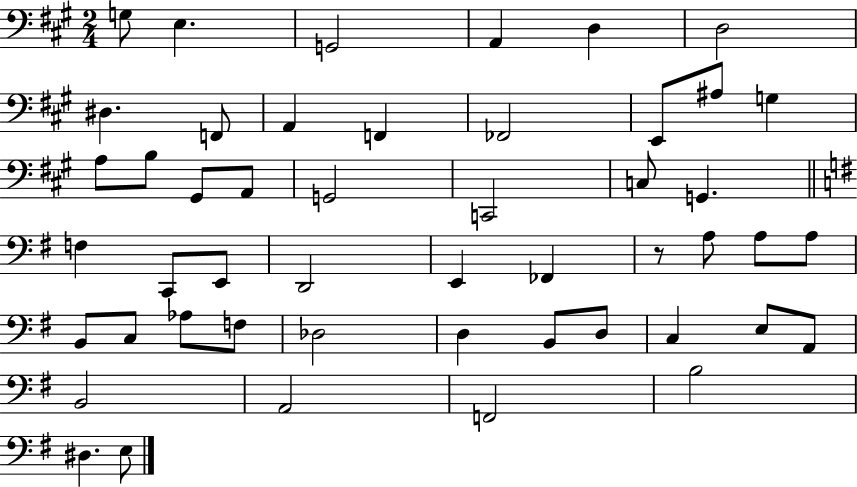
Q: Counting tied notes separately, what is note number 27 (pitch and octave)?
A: E2